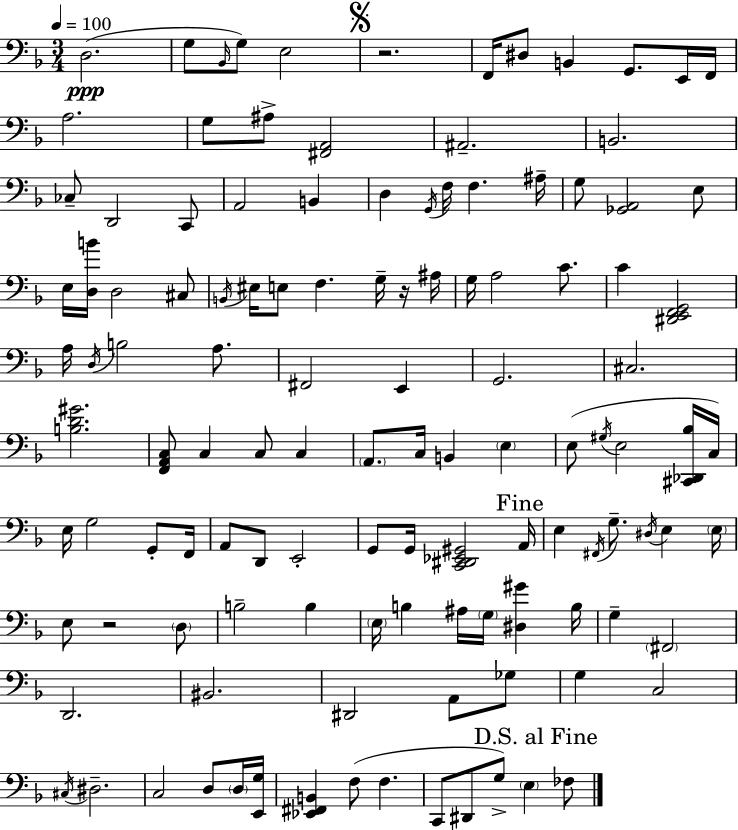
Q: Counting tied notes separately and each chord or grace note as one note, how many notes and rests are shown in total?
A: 120